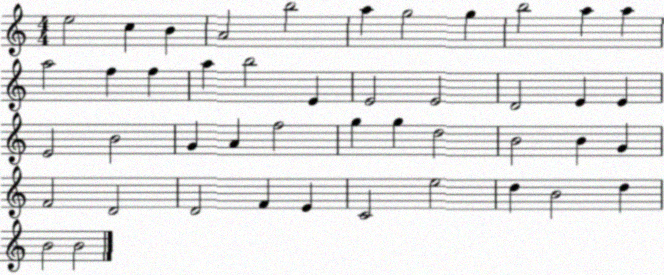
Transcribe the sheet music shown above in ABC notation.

X:1
T:
M:4/4
L:1/8
K:C
e4 c2 B2 | A4 b4 | a2 g4 g2 | b4 a2 a2 |
a4 f2 f2 | a2 b4 E2 | E4 E4 | D4 E2 E2 |
E4 B4 | G2 A2 f4 | g2 g2 d4 | B4 B2 G2 |
F4 D4 | D4 F2 E2 | C4 e4 | d2 B4 d2 |
B4 B4 |]